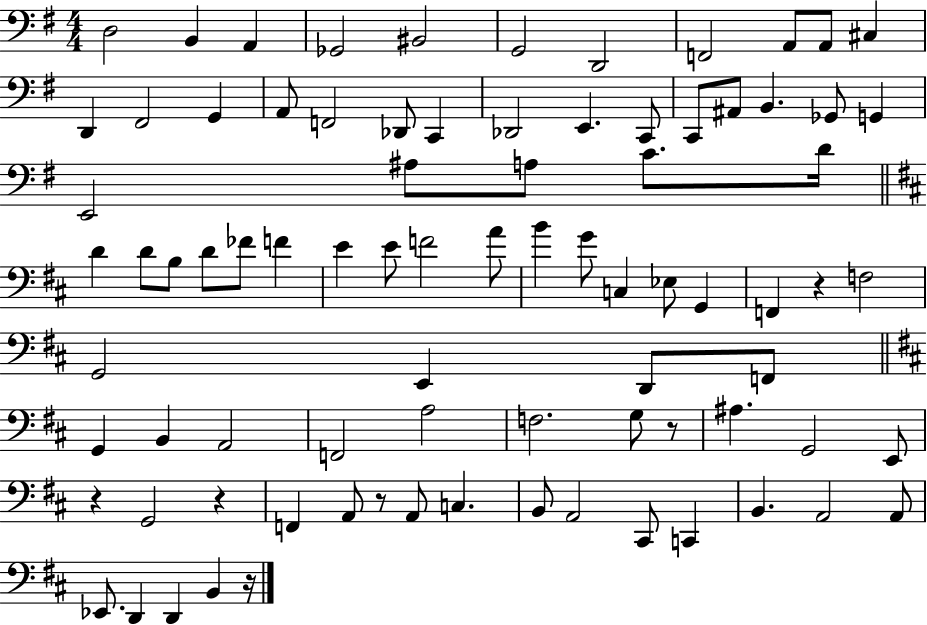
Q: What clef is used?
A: bass